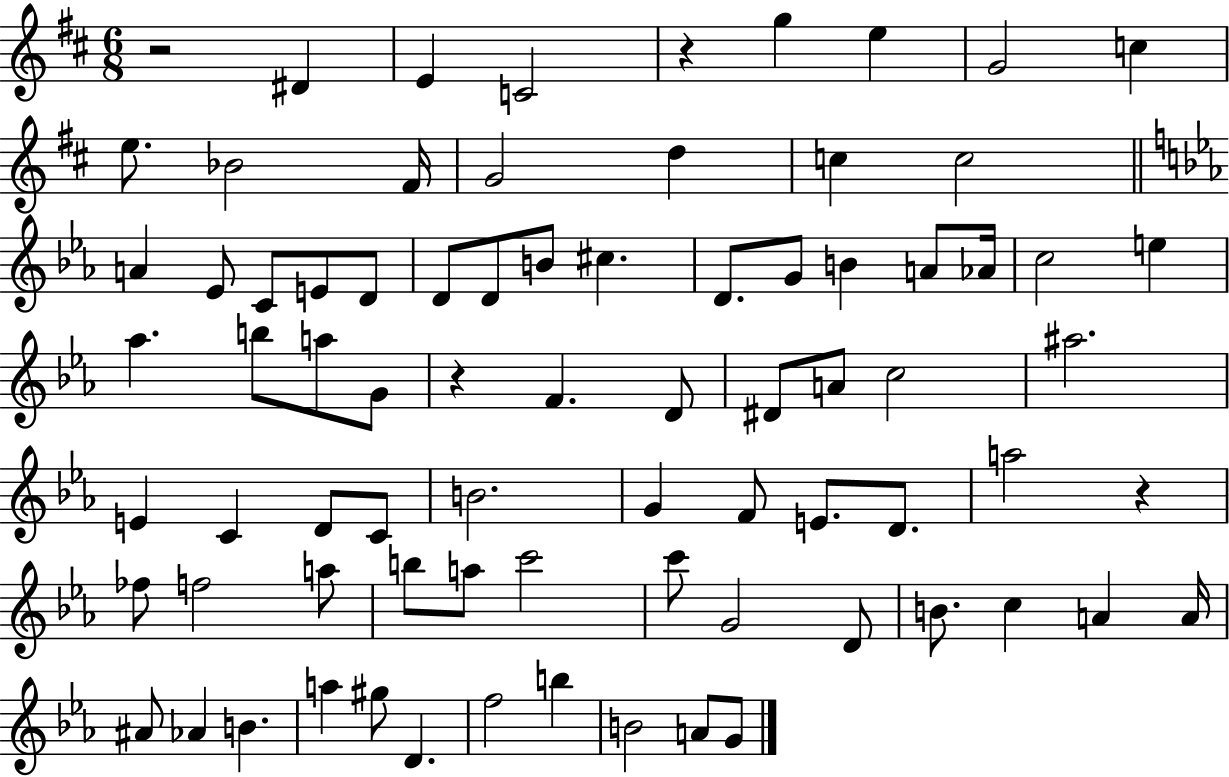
R/h D#4/q E4/q C4/h R/q G5/q E5/q G4/h C5/q E5/e. Bb4/h F#4/s G4/h D5/q C5/q C5/h A4/q Eb4/e C4/e E4/e D4/e D4/e D4/e B4/e C#5/q. D4/e. G4/e B4/q A4/e Ab4/s C5/h E5/q Ab5/q. B5/e A5/e G4/e R/q F4/q. D4/e D#4/e A4/e C5/h A#5/h. E4/q C4/q D4/e C4/e B4/h. G4/q F4/e E4/e. D4/e. A5/h R/q Fb5/e F5/h A5/e B5/e A5/e C6/h C6/e G4/h D4/e B4/e. C5/q A4/q A4/s A#4/e Ab4/q B4/q. A5/q G#5/e D4/q. F5/h B5/q B4/h A4/e G4/e